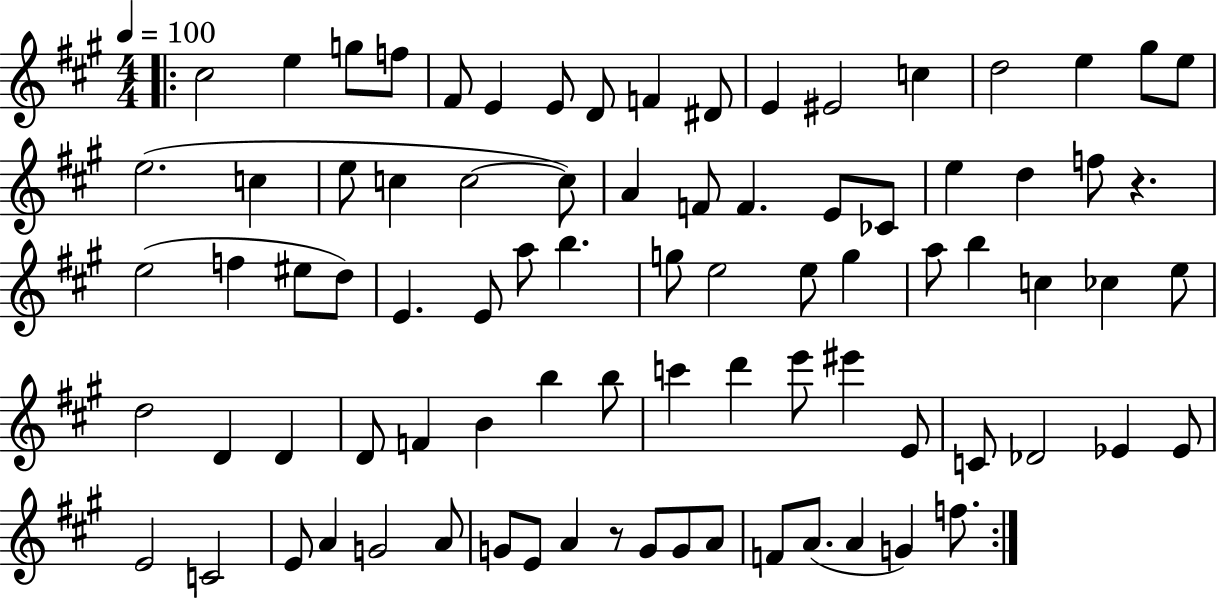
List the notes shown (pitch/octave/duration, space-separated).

C#5/h E5/q G5/e F5/e F#4/e E4/q E4/e D4/e F4/q D#4/e E4/q E#4/h C5/q D5/h E5/q G#5/e E5/e E5/h. C5/q E5/e C5/q C5/h C5/e A4/q F4/e F4/q. E4/e Cb4/e E5/q D5/q F5/e R/q. E5/h F5/q E#5/e D5/e E4/q. E4/e A5/e B5/q. G5/e E5/h E5/e G5/q A5/e B5/q C5/q Cb5/q E5/e D5/h D4/q D4/q D4/e F4/q B4/q B5/q B5/e C6/q D6/q E6/e E#6/q E4/e C4/e Db4/h Eb4/q Eb4/e E4/h C4/h E4/e A4/q G4/h A4/e G4/e E4/e A4/q R/e G4/e G4/e A4/e F4/e A4/e. A4/q G4/q F5/e.